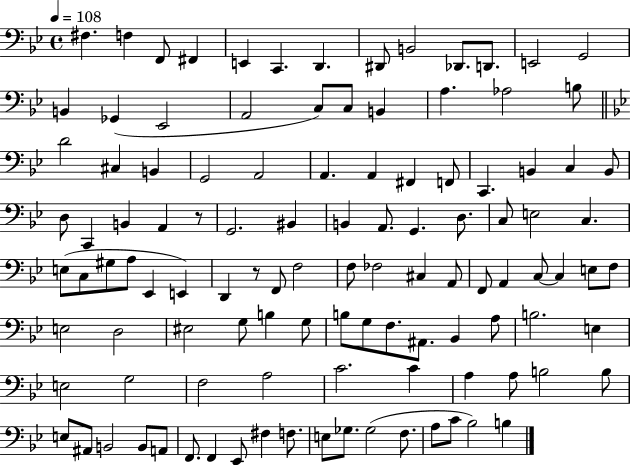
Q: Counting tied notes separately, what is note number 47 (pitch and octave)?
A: C3